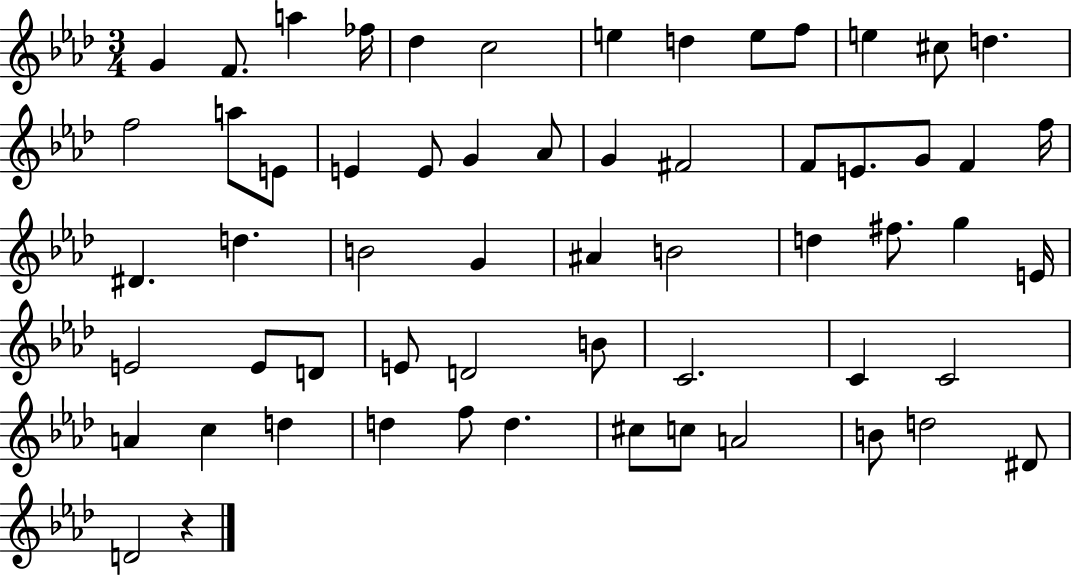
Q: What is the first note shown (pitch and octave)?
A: G4